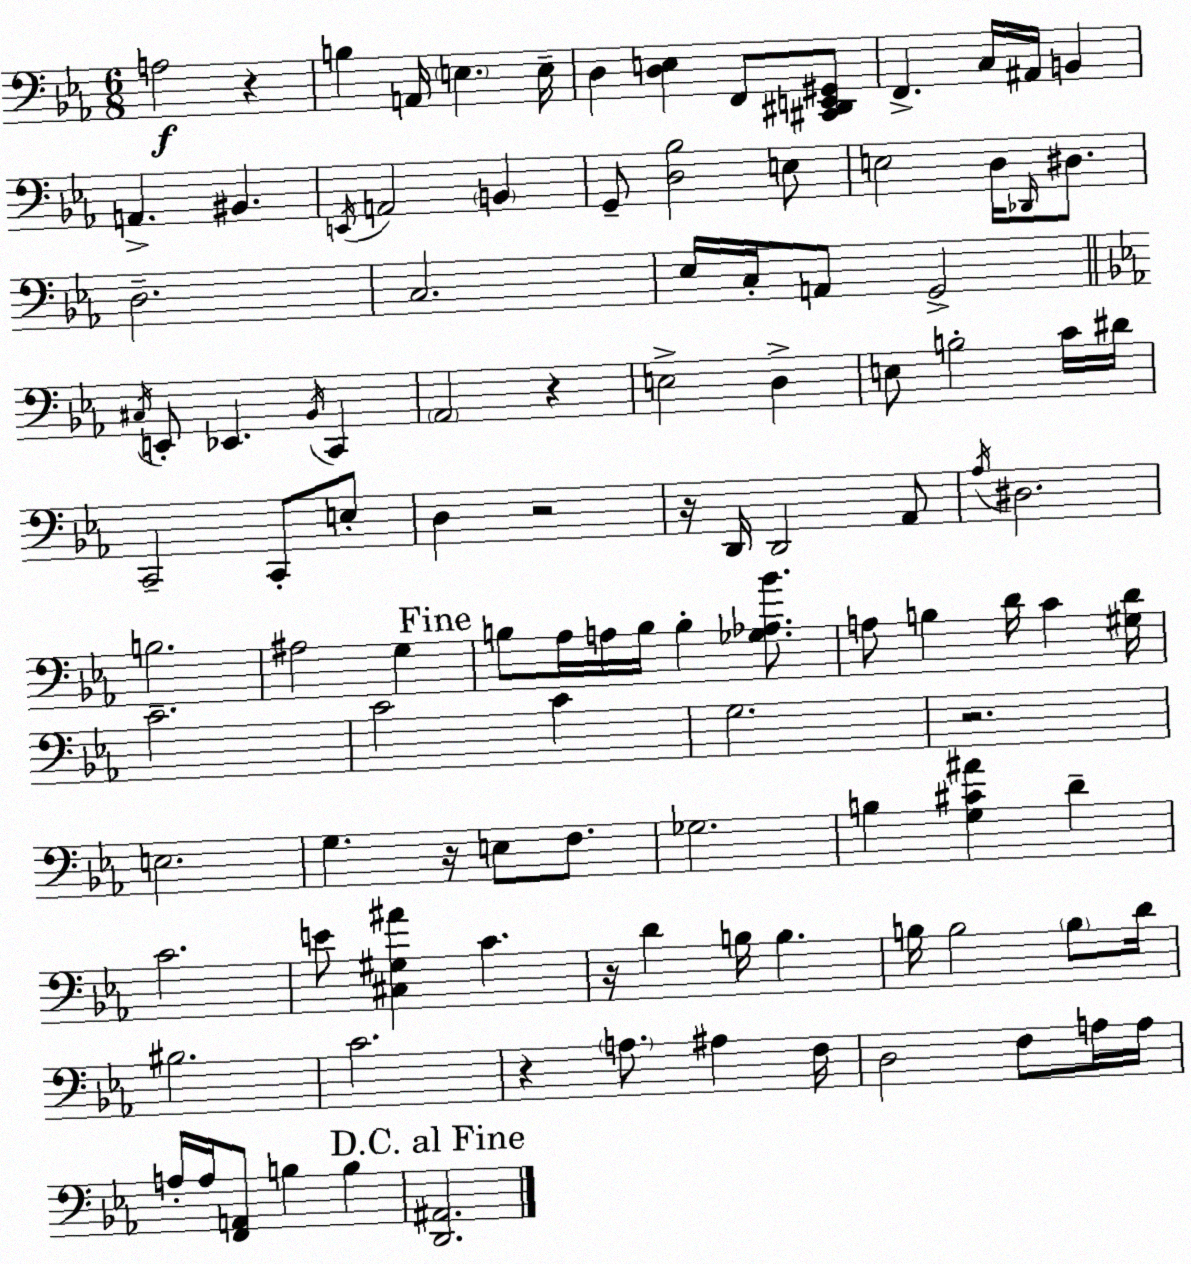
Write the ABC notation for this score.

X:1
T:
M:6/8
L:1/8
K:Eb clef=bass
!f!=A,4 z2 | =B,2 =A,,/2 =E,3 !tenuto!=E,/2 | D,2 [D,=E,]2 F,, [^C,,^D,,=E,,^G,,] | !accent!F,,3 C,/2 ^A,,/2 =B,,2 |
!accent!=A,,3 ^B,,3 | {/=E,,/2} =A,,4 =B,,2 | !tenuto!G,, [D,B,]4 =E, | =E,4 D,/2 {_D,,/2} ^D,3/2 |
!tenuto!D,6 | C,6 | E,/2 .C,/2 =A,, !accent!G,,4 ||
K:Eb clef=bass
{/^C,/2} .=E,, _E,,3 {/B,,/2} =C,,2 | A,,4 z2 | !accent!=E,4 !accent!D,2 | =E, .=B,4 C/2 ^D/2 |
!tenuto!C,,4 .C,, .=E, | D,2 z4 | z/2 D,,/2 D,,4 A,, | {/A,/2} ^D,6 |
=B,6 | ^A,4 G,2 "^Fine"| =B, A,/2 =A,/2 =B,/2 .=B,2 [_G,_A,_B]3/2 | =A, =B,2 D/2 C2 [^G,D]/2 |
!tenuto!C6 | C4 C2 | G,6 | z6 |
=E,6 | G,3 z/2 =E, F,3/2 | _G,6 | =B,2 [G,^C^A]2 !tenuto!D2 |
C6 | =E [^C,^G,^A]2 =C3 | z/2 D2 =B,/2 =B,3 | =B,/2 =B,4 =B, D/2 |
^B,6 | C6 | z2 =A,3/2 ^A,2 F,/2 | D,4 F, =A,/2 =A,/2 |
.=A,/2 =A,/2 [F,,=A,,] =B,2 =B,2 | [D,,^A,,]6 "^D.C. al Fine"|]